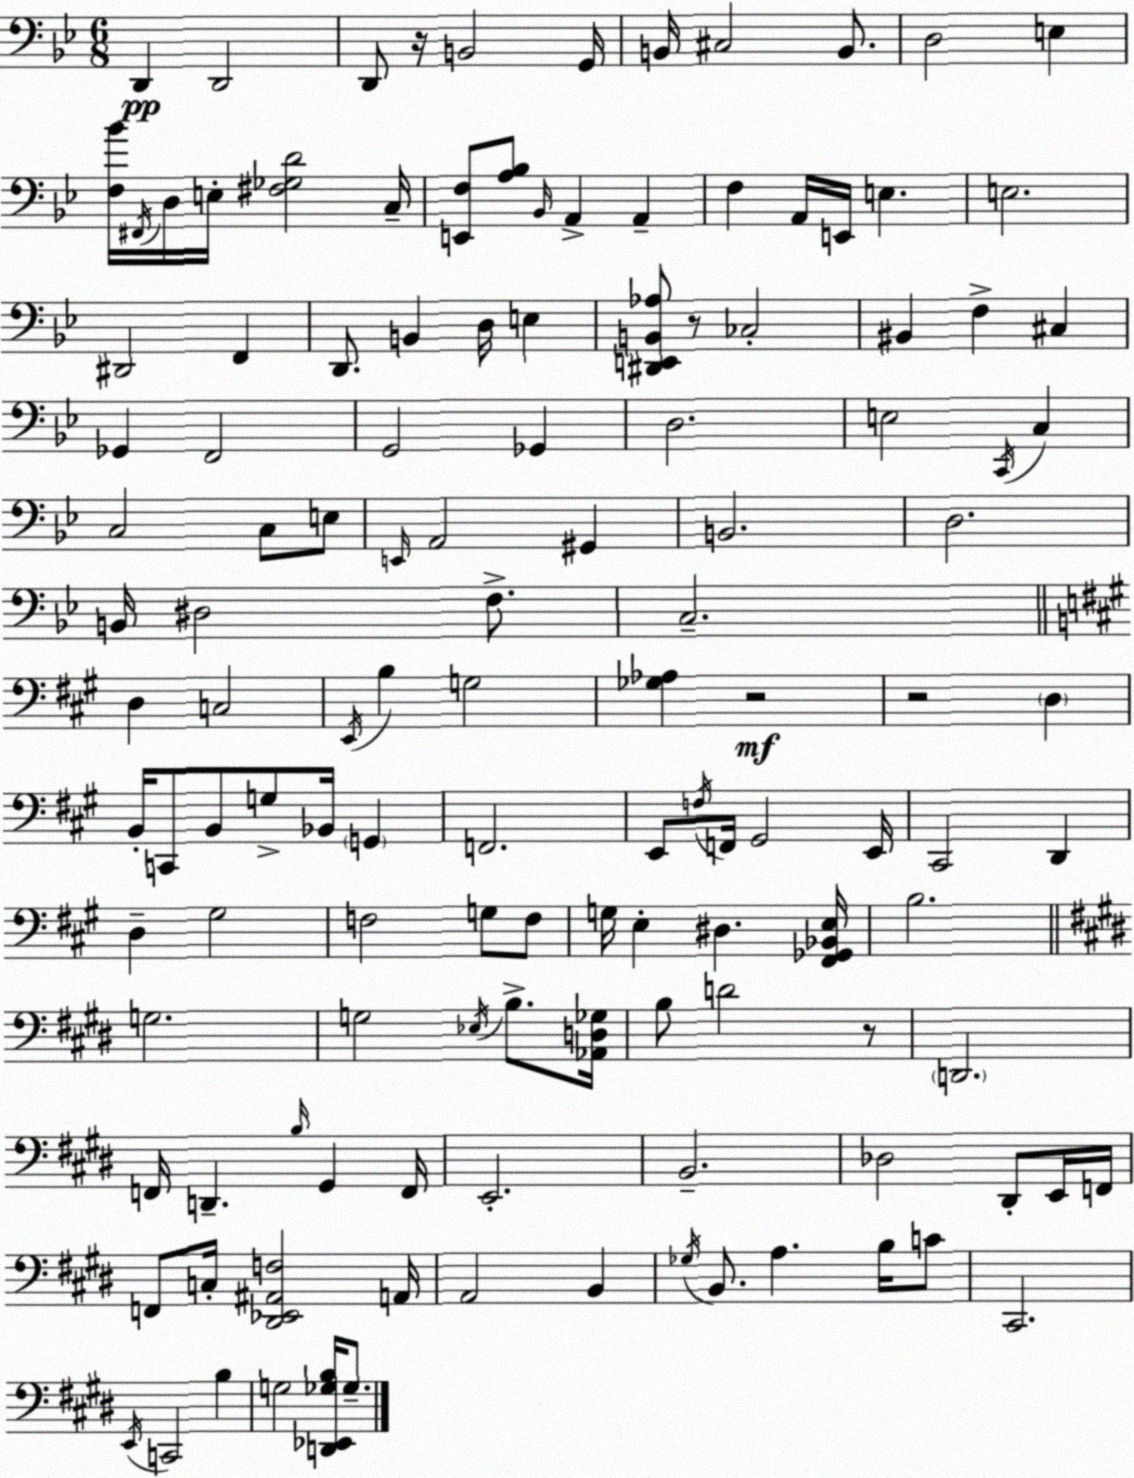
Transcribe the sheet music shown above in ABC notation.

X:1
T:
M:6/8
L:1/8
K:Gm clef=bass
!pp!D,,2 D,,4 | D,, z/2 =B,,4 G,,/2 | =B,,/2 ^C,4 =B,,3/2 | D,4 =E,2 |
[F,B]/2 {/^F,,/2} D,/2 .=E,/2 [^F,_G,D]4 !tenuto!C,/2 | [=E,,F,] [A,B,] {B,,/2} !accent!A,,2 !tenuto!A,,2 | F,2 A,,/2 =E,,/2 =E,3 | =E,6 |
^D,,4 F,,2 | D,,3/2 =B,,2 D,/2 =E,2 | [^D,,=E,,=B,,_A,] z ._C,4 | ^B,,2 !accent!F,2 ^C,2 |
_G,,2 F,,4 | G,,4 _G,,2 | D,6 | =E,4 {/C,,/2} C,2 |
C,4 C, =E, | {=E,,/2} A,,4 ^G,,2 | =B,,6 | D,6 |
=B,,/2 ^D,4 !accent!F,3/2 | !tenuto!C,6 ||
K:A clef=bass
D,2 =C,4 | {/E,,/2} B,2 =G,4 | [_G,_A,]2 !mf!z4 | z4 D,2 |
.B,,/2 =C,, B,, !accent!=G, _B,,/2 =G,,2 | =F,,6 | E,, {/=F,/2} =F,,/2 G,,4 E,,/2 | C,,4 D,,2 |
!tenuto!D,2 G,4 | =F,4 =G, =F, | =G,/2 .E,2 ^D,3 [F,,_G,,_B,,E,]/2 | B,6 ||
K:E clef=bass
=G,6 | =G,4 {/_E,/2} !accent!B,3/2 [_A,,=D,_G,]/2 | B, =D4 z | =D,,6 |
=F,,/2 !tenuto!=D,,3 {B,/2} G,,2 =F,,/2 | .E,,6 | !tenuto!B,,6 | _D,4 .^D,, E,,/2 =F,,/2 |
=F,, .=C,/2 [D,,_E,,^A,,=F,]4 =A,,/2 | A,,4 B,,2 | {/_G,/2} B,,3/2 A,3 B,/2 =C | C,,6 |
{/E,,/2} =C,,4 B,2 | =G,4 [=D,,_E,,_G,B,]/2 !tenuto!_G,3/2 |]